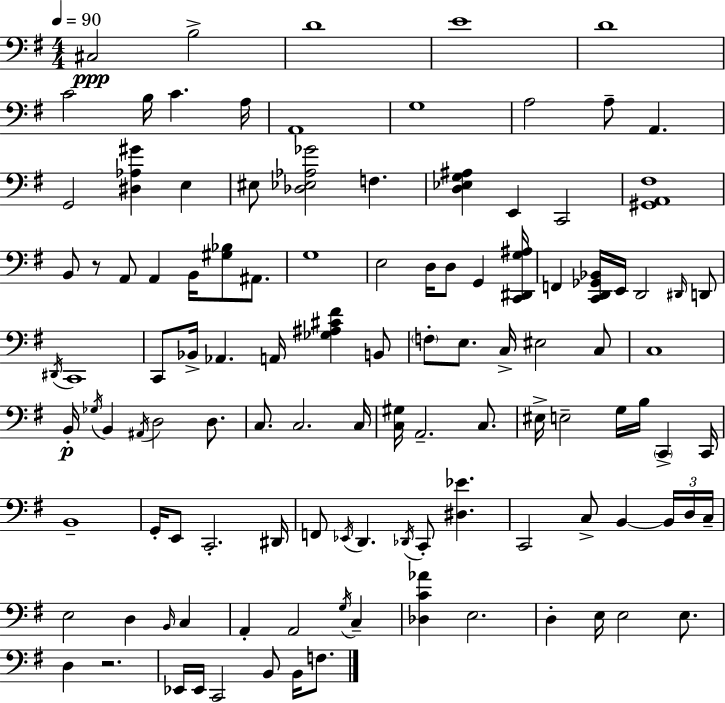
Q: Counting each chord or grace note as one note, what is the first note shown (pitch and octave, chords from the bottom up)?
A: C#3